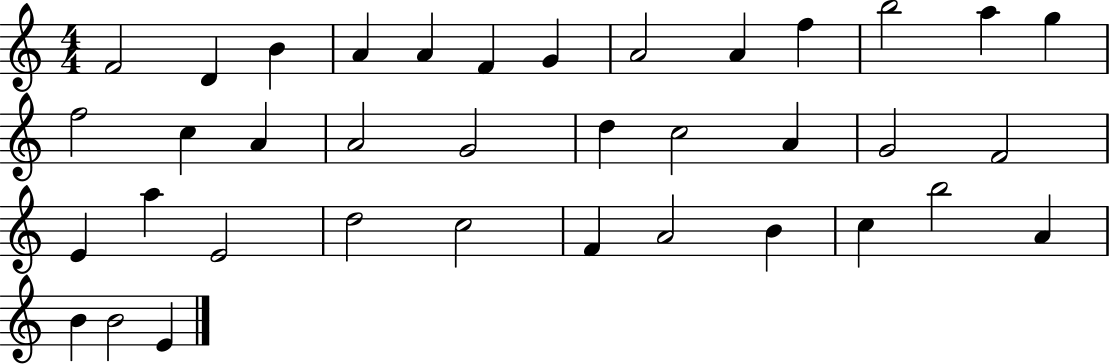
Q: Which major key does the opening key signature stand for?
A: C major